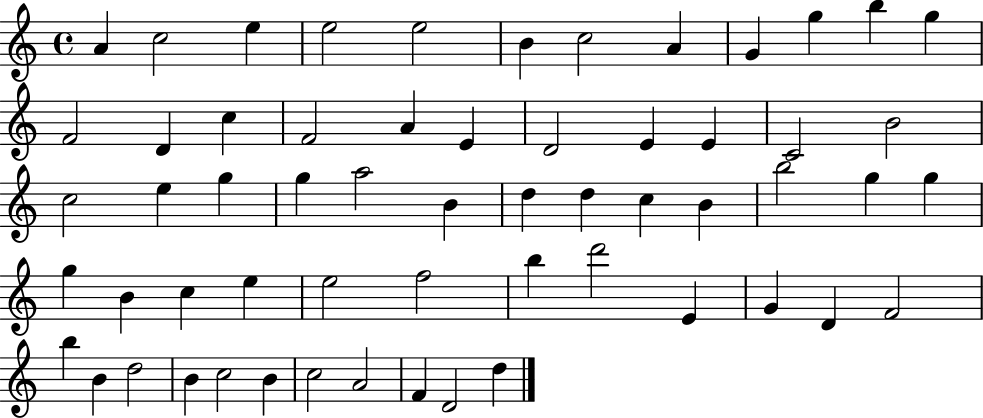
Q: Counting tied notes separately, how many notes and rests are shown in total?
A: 59